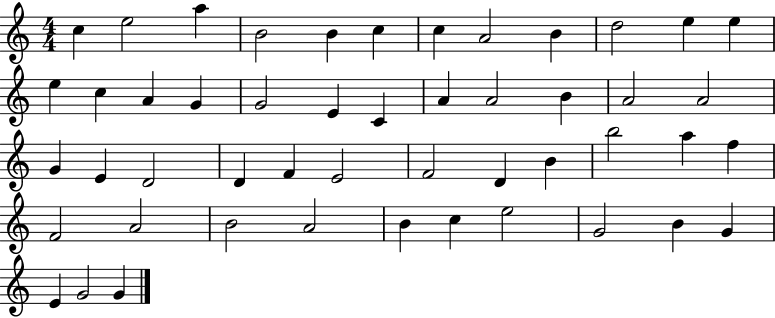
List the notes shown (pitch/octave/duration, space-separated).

C5/q E5/h A5/q B4/h B4/q C5/q C5/q A4/h B4/q D5/h E5/q E5/q E5/q C5/q A4/q G4/q G4/h E4/q C4/q A4/q A4/h B4/q A4/h A4/h G4/q E4/q D4/h D4/q F4/q E4/h F4/h D4/q B4/q B5/h A5/q F5/q F4/h A4/h B4/h A4/h B4/q C5/q E5/h G4/h B4/q G4/q E4/q G4/h G4/q